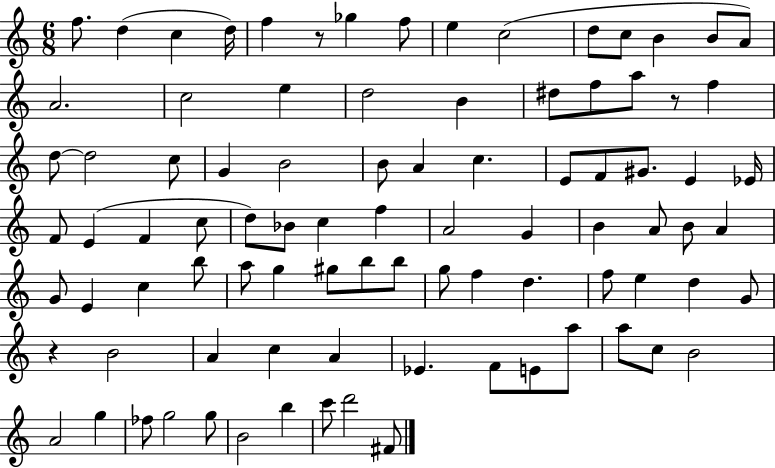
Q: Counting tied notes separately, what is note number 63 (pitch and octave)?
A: F5